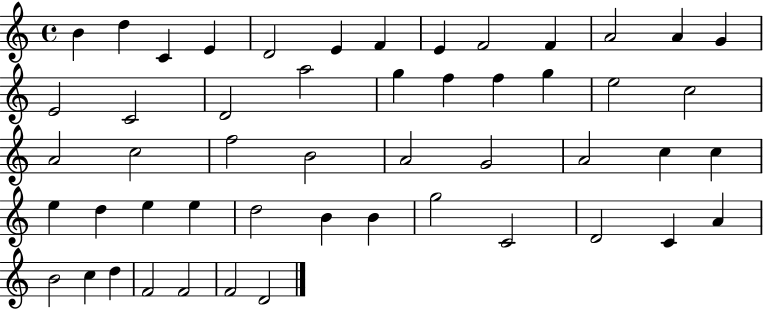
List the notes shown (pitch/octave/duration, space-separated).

B4/q D5/q C4/q E4/q D4/h E4/q F4/q E4/q F4/h F4/q A4/h A4/q G4/q E4/h C4/h D4/h A5/h G5/q F5/q F5/q G5/q E5/h C5/h A4/h C5/h F5/h B4/h A4/h G4/h A4/h C5/q C5/q E5/q D5/q E5/q E5/q D5/h B4/q B4/q G5/h C4/h D4/h C4/q A4/q B4/h C5/q D5/q F4/h F4/h F4/h D4/h